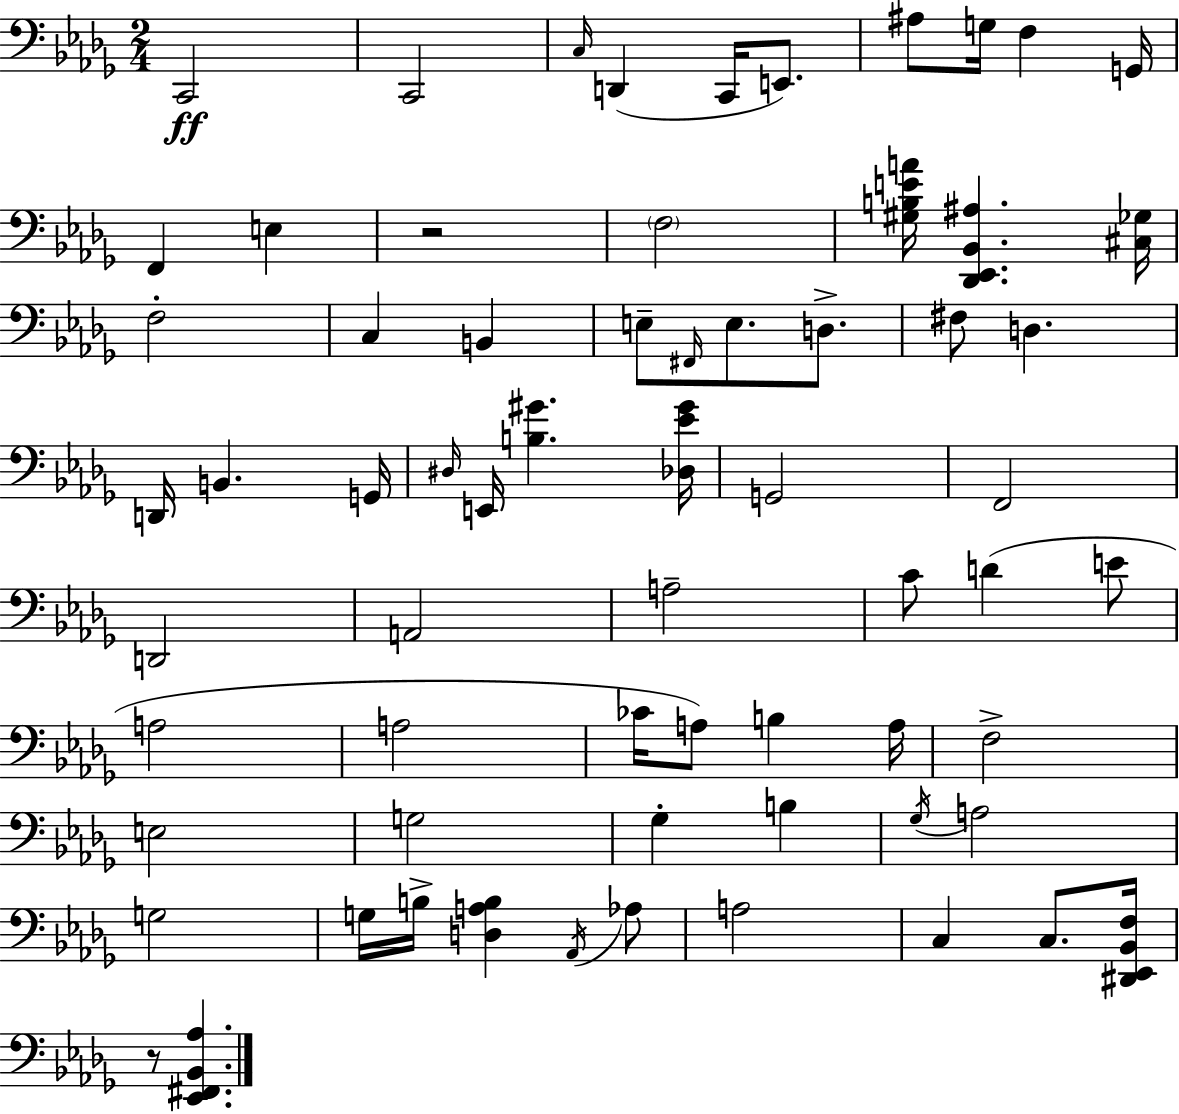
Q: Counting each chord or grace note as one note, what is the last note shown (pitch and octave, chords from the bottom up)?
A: [Eb2,F#2,Bb2,Ab3]